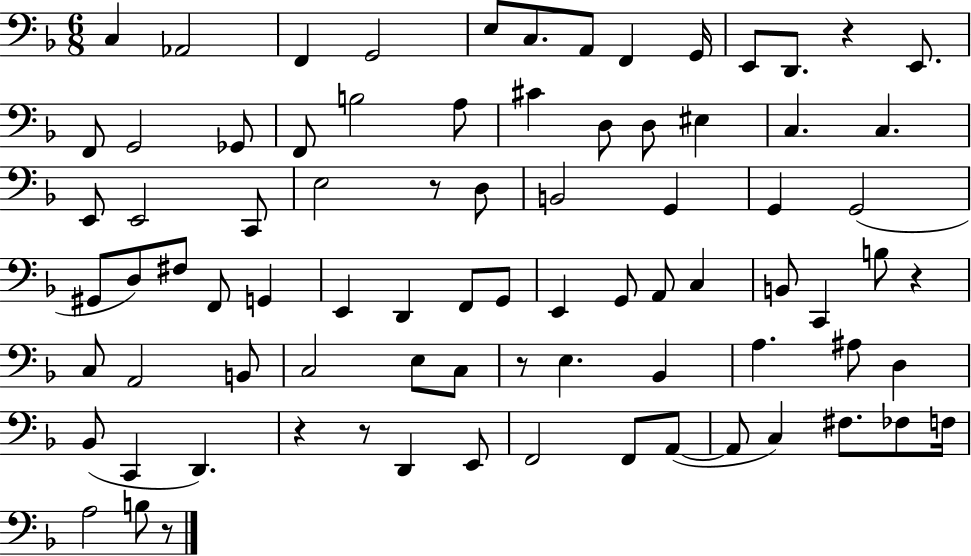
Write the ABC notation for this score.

X:1
T:
M:6/8
L:1/8
K:F clef=bass
C,2 _A,,4 | F,,2 G,,4 | E, C,3/2 A,, F,,2 G,,/2 | E,, D,,3/2 z2 E,,3/2 |
F,, G,,4 _G,, | F,, =B,4 A, | ^C2 D, D, ^E,2 | C,3 C,3 |
E,, E,,4 C,, | E,4 z D, | =B,,4 G,,2 | G,,2 (G,,4 |
^G,, D,) ^F, =F,, =G,,2 | E,,2 D,,2 F,, G,, | E,,2 G,, A,, C,2 | =B,, C,,2 =B, z2 |
C, A,,4 =B,, | C,4 E, C, | z E,3 B,,2 | A,3 ^A, D,2 |
(B,, C,,2 D,,3) | z2 z D,,2 E,, | F,,4 F,, (A,,- | A,, C,2) ^F,3/2 _F, =F,/2 |
A,4 =B, z |]